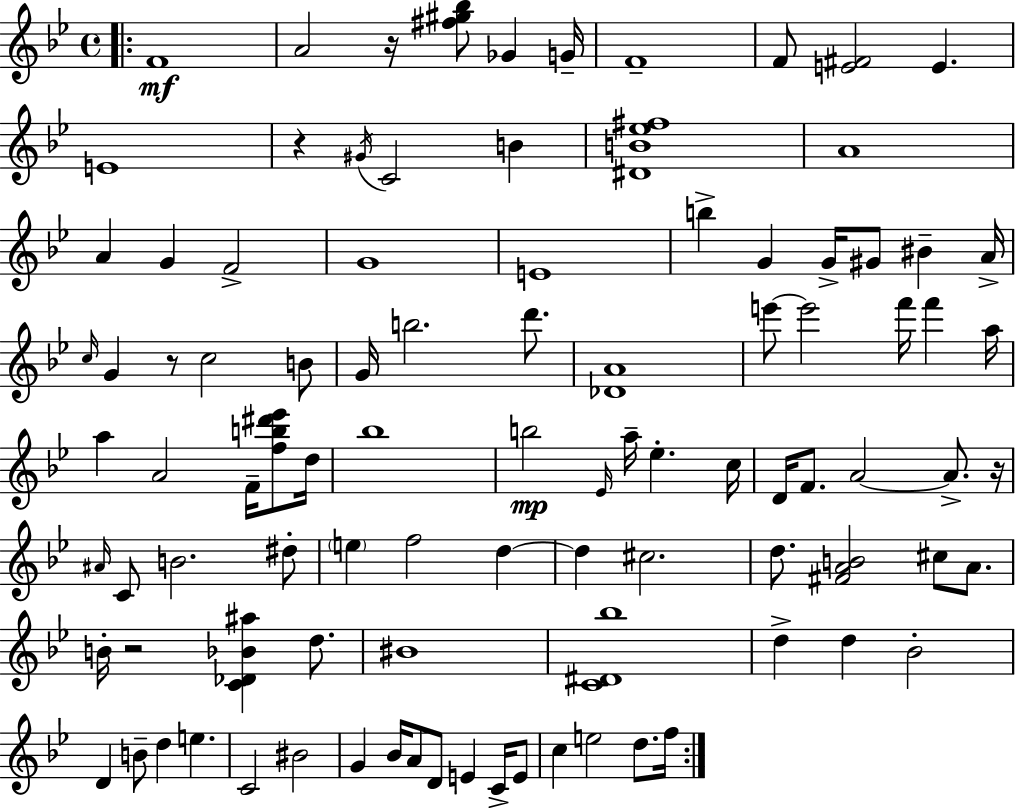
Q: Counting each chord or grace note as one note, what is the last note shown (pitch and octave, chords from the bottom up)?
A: F5